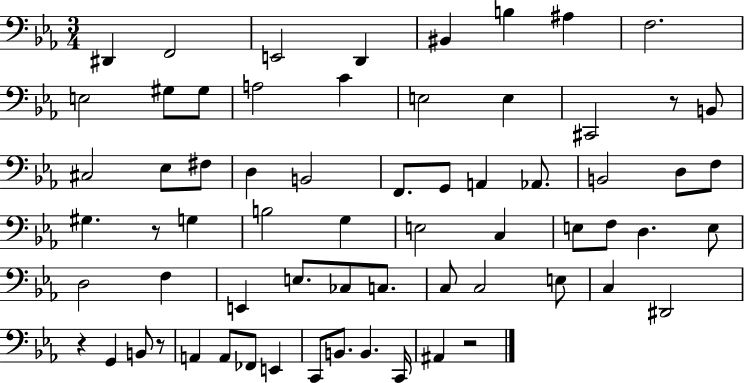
X:1
T:
M:3/4
L:1/8
K:Eb clef=bass
^D,,2 F,,4 | =E,,4 D,,2 | ^B,,2 =B,2 ^A,2 | F,6 |
=E,4 ^G, ^G, | =A,4 C2 | =E,4 =E,2 | ^C,,4 z =B,, |
^C,4 E, ^F, | D,2 =B,,4 | F,,3/2 G,, =A,,2 _A,,3/2 | =B,,4 D, F, |
^G,3 z =G,2 | =B,4 G,2 | =E,4 C,2 | =E, F, D,3 =E, |
D,4 F,2 | =E,,2 =E,3/2 _C, =C,3/2 | C, C,4 =E, | C,2 ^D,,4 |
z2 G,,2 =B,, z | =A,,2 =A,, _F,, =E,,2 | C,, =B,,3/2 =B,,3 C,,/2 | ^A,,2 z4 |]